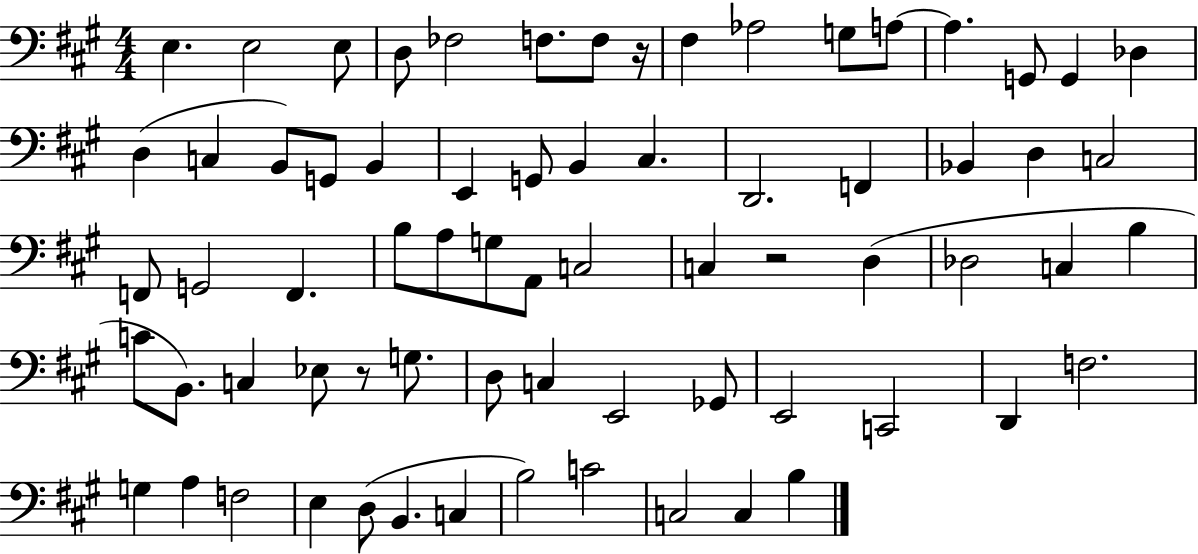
E3/q. E3/h E3/e D3/e Fb3/h F3/e. F3/e R/s F#3/q Ab3/h G3/e A3/e A3/q. G2/e G2/q Db3/q D3/q C3/q B2/e G2/e B2/q E2/q G2/e B2/q C#3/q. D2/h. F2/q Bb2/q D3/q C3/h F2/e G2/h F2/q. B3/e A3/e G3/e A2/e C3/h C3/q R/h D3/q Db3/h C3/q B3/q C4/e B2/e. C3/q Eb3/e R/e G3/e. D3/e C3/q E2/h Gb2/e E2/h C2/h D2/q F3/h. G3/q A3/q F3/h E3/q D3/e B2/q. C3/q B3/h C4/h C3/h C3/q B3/q